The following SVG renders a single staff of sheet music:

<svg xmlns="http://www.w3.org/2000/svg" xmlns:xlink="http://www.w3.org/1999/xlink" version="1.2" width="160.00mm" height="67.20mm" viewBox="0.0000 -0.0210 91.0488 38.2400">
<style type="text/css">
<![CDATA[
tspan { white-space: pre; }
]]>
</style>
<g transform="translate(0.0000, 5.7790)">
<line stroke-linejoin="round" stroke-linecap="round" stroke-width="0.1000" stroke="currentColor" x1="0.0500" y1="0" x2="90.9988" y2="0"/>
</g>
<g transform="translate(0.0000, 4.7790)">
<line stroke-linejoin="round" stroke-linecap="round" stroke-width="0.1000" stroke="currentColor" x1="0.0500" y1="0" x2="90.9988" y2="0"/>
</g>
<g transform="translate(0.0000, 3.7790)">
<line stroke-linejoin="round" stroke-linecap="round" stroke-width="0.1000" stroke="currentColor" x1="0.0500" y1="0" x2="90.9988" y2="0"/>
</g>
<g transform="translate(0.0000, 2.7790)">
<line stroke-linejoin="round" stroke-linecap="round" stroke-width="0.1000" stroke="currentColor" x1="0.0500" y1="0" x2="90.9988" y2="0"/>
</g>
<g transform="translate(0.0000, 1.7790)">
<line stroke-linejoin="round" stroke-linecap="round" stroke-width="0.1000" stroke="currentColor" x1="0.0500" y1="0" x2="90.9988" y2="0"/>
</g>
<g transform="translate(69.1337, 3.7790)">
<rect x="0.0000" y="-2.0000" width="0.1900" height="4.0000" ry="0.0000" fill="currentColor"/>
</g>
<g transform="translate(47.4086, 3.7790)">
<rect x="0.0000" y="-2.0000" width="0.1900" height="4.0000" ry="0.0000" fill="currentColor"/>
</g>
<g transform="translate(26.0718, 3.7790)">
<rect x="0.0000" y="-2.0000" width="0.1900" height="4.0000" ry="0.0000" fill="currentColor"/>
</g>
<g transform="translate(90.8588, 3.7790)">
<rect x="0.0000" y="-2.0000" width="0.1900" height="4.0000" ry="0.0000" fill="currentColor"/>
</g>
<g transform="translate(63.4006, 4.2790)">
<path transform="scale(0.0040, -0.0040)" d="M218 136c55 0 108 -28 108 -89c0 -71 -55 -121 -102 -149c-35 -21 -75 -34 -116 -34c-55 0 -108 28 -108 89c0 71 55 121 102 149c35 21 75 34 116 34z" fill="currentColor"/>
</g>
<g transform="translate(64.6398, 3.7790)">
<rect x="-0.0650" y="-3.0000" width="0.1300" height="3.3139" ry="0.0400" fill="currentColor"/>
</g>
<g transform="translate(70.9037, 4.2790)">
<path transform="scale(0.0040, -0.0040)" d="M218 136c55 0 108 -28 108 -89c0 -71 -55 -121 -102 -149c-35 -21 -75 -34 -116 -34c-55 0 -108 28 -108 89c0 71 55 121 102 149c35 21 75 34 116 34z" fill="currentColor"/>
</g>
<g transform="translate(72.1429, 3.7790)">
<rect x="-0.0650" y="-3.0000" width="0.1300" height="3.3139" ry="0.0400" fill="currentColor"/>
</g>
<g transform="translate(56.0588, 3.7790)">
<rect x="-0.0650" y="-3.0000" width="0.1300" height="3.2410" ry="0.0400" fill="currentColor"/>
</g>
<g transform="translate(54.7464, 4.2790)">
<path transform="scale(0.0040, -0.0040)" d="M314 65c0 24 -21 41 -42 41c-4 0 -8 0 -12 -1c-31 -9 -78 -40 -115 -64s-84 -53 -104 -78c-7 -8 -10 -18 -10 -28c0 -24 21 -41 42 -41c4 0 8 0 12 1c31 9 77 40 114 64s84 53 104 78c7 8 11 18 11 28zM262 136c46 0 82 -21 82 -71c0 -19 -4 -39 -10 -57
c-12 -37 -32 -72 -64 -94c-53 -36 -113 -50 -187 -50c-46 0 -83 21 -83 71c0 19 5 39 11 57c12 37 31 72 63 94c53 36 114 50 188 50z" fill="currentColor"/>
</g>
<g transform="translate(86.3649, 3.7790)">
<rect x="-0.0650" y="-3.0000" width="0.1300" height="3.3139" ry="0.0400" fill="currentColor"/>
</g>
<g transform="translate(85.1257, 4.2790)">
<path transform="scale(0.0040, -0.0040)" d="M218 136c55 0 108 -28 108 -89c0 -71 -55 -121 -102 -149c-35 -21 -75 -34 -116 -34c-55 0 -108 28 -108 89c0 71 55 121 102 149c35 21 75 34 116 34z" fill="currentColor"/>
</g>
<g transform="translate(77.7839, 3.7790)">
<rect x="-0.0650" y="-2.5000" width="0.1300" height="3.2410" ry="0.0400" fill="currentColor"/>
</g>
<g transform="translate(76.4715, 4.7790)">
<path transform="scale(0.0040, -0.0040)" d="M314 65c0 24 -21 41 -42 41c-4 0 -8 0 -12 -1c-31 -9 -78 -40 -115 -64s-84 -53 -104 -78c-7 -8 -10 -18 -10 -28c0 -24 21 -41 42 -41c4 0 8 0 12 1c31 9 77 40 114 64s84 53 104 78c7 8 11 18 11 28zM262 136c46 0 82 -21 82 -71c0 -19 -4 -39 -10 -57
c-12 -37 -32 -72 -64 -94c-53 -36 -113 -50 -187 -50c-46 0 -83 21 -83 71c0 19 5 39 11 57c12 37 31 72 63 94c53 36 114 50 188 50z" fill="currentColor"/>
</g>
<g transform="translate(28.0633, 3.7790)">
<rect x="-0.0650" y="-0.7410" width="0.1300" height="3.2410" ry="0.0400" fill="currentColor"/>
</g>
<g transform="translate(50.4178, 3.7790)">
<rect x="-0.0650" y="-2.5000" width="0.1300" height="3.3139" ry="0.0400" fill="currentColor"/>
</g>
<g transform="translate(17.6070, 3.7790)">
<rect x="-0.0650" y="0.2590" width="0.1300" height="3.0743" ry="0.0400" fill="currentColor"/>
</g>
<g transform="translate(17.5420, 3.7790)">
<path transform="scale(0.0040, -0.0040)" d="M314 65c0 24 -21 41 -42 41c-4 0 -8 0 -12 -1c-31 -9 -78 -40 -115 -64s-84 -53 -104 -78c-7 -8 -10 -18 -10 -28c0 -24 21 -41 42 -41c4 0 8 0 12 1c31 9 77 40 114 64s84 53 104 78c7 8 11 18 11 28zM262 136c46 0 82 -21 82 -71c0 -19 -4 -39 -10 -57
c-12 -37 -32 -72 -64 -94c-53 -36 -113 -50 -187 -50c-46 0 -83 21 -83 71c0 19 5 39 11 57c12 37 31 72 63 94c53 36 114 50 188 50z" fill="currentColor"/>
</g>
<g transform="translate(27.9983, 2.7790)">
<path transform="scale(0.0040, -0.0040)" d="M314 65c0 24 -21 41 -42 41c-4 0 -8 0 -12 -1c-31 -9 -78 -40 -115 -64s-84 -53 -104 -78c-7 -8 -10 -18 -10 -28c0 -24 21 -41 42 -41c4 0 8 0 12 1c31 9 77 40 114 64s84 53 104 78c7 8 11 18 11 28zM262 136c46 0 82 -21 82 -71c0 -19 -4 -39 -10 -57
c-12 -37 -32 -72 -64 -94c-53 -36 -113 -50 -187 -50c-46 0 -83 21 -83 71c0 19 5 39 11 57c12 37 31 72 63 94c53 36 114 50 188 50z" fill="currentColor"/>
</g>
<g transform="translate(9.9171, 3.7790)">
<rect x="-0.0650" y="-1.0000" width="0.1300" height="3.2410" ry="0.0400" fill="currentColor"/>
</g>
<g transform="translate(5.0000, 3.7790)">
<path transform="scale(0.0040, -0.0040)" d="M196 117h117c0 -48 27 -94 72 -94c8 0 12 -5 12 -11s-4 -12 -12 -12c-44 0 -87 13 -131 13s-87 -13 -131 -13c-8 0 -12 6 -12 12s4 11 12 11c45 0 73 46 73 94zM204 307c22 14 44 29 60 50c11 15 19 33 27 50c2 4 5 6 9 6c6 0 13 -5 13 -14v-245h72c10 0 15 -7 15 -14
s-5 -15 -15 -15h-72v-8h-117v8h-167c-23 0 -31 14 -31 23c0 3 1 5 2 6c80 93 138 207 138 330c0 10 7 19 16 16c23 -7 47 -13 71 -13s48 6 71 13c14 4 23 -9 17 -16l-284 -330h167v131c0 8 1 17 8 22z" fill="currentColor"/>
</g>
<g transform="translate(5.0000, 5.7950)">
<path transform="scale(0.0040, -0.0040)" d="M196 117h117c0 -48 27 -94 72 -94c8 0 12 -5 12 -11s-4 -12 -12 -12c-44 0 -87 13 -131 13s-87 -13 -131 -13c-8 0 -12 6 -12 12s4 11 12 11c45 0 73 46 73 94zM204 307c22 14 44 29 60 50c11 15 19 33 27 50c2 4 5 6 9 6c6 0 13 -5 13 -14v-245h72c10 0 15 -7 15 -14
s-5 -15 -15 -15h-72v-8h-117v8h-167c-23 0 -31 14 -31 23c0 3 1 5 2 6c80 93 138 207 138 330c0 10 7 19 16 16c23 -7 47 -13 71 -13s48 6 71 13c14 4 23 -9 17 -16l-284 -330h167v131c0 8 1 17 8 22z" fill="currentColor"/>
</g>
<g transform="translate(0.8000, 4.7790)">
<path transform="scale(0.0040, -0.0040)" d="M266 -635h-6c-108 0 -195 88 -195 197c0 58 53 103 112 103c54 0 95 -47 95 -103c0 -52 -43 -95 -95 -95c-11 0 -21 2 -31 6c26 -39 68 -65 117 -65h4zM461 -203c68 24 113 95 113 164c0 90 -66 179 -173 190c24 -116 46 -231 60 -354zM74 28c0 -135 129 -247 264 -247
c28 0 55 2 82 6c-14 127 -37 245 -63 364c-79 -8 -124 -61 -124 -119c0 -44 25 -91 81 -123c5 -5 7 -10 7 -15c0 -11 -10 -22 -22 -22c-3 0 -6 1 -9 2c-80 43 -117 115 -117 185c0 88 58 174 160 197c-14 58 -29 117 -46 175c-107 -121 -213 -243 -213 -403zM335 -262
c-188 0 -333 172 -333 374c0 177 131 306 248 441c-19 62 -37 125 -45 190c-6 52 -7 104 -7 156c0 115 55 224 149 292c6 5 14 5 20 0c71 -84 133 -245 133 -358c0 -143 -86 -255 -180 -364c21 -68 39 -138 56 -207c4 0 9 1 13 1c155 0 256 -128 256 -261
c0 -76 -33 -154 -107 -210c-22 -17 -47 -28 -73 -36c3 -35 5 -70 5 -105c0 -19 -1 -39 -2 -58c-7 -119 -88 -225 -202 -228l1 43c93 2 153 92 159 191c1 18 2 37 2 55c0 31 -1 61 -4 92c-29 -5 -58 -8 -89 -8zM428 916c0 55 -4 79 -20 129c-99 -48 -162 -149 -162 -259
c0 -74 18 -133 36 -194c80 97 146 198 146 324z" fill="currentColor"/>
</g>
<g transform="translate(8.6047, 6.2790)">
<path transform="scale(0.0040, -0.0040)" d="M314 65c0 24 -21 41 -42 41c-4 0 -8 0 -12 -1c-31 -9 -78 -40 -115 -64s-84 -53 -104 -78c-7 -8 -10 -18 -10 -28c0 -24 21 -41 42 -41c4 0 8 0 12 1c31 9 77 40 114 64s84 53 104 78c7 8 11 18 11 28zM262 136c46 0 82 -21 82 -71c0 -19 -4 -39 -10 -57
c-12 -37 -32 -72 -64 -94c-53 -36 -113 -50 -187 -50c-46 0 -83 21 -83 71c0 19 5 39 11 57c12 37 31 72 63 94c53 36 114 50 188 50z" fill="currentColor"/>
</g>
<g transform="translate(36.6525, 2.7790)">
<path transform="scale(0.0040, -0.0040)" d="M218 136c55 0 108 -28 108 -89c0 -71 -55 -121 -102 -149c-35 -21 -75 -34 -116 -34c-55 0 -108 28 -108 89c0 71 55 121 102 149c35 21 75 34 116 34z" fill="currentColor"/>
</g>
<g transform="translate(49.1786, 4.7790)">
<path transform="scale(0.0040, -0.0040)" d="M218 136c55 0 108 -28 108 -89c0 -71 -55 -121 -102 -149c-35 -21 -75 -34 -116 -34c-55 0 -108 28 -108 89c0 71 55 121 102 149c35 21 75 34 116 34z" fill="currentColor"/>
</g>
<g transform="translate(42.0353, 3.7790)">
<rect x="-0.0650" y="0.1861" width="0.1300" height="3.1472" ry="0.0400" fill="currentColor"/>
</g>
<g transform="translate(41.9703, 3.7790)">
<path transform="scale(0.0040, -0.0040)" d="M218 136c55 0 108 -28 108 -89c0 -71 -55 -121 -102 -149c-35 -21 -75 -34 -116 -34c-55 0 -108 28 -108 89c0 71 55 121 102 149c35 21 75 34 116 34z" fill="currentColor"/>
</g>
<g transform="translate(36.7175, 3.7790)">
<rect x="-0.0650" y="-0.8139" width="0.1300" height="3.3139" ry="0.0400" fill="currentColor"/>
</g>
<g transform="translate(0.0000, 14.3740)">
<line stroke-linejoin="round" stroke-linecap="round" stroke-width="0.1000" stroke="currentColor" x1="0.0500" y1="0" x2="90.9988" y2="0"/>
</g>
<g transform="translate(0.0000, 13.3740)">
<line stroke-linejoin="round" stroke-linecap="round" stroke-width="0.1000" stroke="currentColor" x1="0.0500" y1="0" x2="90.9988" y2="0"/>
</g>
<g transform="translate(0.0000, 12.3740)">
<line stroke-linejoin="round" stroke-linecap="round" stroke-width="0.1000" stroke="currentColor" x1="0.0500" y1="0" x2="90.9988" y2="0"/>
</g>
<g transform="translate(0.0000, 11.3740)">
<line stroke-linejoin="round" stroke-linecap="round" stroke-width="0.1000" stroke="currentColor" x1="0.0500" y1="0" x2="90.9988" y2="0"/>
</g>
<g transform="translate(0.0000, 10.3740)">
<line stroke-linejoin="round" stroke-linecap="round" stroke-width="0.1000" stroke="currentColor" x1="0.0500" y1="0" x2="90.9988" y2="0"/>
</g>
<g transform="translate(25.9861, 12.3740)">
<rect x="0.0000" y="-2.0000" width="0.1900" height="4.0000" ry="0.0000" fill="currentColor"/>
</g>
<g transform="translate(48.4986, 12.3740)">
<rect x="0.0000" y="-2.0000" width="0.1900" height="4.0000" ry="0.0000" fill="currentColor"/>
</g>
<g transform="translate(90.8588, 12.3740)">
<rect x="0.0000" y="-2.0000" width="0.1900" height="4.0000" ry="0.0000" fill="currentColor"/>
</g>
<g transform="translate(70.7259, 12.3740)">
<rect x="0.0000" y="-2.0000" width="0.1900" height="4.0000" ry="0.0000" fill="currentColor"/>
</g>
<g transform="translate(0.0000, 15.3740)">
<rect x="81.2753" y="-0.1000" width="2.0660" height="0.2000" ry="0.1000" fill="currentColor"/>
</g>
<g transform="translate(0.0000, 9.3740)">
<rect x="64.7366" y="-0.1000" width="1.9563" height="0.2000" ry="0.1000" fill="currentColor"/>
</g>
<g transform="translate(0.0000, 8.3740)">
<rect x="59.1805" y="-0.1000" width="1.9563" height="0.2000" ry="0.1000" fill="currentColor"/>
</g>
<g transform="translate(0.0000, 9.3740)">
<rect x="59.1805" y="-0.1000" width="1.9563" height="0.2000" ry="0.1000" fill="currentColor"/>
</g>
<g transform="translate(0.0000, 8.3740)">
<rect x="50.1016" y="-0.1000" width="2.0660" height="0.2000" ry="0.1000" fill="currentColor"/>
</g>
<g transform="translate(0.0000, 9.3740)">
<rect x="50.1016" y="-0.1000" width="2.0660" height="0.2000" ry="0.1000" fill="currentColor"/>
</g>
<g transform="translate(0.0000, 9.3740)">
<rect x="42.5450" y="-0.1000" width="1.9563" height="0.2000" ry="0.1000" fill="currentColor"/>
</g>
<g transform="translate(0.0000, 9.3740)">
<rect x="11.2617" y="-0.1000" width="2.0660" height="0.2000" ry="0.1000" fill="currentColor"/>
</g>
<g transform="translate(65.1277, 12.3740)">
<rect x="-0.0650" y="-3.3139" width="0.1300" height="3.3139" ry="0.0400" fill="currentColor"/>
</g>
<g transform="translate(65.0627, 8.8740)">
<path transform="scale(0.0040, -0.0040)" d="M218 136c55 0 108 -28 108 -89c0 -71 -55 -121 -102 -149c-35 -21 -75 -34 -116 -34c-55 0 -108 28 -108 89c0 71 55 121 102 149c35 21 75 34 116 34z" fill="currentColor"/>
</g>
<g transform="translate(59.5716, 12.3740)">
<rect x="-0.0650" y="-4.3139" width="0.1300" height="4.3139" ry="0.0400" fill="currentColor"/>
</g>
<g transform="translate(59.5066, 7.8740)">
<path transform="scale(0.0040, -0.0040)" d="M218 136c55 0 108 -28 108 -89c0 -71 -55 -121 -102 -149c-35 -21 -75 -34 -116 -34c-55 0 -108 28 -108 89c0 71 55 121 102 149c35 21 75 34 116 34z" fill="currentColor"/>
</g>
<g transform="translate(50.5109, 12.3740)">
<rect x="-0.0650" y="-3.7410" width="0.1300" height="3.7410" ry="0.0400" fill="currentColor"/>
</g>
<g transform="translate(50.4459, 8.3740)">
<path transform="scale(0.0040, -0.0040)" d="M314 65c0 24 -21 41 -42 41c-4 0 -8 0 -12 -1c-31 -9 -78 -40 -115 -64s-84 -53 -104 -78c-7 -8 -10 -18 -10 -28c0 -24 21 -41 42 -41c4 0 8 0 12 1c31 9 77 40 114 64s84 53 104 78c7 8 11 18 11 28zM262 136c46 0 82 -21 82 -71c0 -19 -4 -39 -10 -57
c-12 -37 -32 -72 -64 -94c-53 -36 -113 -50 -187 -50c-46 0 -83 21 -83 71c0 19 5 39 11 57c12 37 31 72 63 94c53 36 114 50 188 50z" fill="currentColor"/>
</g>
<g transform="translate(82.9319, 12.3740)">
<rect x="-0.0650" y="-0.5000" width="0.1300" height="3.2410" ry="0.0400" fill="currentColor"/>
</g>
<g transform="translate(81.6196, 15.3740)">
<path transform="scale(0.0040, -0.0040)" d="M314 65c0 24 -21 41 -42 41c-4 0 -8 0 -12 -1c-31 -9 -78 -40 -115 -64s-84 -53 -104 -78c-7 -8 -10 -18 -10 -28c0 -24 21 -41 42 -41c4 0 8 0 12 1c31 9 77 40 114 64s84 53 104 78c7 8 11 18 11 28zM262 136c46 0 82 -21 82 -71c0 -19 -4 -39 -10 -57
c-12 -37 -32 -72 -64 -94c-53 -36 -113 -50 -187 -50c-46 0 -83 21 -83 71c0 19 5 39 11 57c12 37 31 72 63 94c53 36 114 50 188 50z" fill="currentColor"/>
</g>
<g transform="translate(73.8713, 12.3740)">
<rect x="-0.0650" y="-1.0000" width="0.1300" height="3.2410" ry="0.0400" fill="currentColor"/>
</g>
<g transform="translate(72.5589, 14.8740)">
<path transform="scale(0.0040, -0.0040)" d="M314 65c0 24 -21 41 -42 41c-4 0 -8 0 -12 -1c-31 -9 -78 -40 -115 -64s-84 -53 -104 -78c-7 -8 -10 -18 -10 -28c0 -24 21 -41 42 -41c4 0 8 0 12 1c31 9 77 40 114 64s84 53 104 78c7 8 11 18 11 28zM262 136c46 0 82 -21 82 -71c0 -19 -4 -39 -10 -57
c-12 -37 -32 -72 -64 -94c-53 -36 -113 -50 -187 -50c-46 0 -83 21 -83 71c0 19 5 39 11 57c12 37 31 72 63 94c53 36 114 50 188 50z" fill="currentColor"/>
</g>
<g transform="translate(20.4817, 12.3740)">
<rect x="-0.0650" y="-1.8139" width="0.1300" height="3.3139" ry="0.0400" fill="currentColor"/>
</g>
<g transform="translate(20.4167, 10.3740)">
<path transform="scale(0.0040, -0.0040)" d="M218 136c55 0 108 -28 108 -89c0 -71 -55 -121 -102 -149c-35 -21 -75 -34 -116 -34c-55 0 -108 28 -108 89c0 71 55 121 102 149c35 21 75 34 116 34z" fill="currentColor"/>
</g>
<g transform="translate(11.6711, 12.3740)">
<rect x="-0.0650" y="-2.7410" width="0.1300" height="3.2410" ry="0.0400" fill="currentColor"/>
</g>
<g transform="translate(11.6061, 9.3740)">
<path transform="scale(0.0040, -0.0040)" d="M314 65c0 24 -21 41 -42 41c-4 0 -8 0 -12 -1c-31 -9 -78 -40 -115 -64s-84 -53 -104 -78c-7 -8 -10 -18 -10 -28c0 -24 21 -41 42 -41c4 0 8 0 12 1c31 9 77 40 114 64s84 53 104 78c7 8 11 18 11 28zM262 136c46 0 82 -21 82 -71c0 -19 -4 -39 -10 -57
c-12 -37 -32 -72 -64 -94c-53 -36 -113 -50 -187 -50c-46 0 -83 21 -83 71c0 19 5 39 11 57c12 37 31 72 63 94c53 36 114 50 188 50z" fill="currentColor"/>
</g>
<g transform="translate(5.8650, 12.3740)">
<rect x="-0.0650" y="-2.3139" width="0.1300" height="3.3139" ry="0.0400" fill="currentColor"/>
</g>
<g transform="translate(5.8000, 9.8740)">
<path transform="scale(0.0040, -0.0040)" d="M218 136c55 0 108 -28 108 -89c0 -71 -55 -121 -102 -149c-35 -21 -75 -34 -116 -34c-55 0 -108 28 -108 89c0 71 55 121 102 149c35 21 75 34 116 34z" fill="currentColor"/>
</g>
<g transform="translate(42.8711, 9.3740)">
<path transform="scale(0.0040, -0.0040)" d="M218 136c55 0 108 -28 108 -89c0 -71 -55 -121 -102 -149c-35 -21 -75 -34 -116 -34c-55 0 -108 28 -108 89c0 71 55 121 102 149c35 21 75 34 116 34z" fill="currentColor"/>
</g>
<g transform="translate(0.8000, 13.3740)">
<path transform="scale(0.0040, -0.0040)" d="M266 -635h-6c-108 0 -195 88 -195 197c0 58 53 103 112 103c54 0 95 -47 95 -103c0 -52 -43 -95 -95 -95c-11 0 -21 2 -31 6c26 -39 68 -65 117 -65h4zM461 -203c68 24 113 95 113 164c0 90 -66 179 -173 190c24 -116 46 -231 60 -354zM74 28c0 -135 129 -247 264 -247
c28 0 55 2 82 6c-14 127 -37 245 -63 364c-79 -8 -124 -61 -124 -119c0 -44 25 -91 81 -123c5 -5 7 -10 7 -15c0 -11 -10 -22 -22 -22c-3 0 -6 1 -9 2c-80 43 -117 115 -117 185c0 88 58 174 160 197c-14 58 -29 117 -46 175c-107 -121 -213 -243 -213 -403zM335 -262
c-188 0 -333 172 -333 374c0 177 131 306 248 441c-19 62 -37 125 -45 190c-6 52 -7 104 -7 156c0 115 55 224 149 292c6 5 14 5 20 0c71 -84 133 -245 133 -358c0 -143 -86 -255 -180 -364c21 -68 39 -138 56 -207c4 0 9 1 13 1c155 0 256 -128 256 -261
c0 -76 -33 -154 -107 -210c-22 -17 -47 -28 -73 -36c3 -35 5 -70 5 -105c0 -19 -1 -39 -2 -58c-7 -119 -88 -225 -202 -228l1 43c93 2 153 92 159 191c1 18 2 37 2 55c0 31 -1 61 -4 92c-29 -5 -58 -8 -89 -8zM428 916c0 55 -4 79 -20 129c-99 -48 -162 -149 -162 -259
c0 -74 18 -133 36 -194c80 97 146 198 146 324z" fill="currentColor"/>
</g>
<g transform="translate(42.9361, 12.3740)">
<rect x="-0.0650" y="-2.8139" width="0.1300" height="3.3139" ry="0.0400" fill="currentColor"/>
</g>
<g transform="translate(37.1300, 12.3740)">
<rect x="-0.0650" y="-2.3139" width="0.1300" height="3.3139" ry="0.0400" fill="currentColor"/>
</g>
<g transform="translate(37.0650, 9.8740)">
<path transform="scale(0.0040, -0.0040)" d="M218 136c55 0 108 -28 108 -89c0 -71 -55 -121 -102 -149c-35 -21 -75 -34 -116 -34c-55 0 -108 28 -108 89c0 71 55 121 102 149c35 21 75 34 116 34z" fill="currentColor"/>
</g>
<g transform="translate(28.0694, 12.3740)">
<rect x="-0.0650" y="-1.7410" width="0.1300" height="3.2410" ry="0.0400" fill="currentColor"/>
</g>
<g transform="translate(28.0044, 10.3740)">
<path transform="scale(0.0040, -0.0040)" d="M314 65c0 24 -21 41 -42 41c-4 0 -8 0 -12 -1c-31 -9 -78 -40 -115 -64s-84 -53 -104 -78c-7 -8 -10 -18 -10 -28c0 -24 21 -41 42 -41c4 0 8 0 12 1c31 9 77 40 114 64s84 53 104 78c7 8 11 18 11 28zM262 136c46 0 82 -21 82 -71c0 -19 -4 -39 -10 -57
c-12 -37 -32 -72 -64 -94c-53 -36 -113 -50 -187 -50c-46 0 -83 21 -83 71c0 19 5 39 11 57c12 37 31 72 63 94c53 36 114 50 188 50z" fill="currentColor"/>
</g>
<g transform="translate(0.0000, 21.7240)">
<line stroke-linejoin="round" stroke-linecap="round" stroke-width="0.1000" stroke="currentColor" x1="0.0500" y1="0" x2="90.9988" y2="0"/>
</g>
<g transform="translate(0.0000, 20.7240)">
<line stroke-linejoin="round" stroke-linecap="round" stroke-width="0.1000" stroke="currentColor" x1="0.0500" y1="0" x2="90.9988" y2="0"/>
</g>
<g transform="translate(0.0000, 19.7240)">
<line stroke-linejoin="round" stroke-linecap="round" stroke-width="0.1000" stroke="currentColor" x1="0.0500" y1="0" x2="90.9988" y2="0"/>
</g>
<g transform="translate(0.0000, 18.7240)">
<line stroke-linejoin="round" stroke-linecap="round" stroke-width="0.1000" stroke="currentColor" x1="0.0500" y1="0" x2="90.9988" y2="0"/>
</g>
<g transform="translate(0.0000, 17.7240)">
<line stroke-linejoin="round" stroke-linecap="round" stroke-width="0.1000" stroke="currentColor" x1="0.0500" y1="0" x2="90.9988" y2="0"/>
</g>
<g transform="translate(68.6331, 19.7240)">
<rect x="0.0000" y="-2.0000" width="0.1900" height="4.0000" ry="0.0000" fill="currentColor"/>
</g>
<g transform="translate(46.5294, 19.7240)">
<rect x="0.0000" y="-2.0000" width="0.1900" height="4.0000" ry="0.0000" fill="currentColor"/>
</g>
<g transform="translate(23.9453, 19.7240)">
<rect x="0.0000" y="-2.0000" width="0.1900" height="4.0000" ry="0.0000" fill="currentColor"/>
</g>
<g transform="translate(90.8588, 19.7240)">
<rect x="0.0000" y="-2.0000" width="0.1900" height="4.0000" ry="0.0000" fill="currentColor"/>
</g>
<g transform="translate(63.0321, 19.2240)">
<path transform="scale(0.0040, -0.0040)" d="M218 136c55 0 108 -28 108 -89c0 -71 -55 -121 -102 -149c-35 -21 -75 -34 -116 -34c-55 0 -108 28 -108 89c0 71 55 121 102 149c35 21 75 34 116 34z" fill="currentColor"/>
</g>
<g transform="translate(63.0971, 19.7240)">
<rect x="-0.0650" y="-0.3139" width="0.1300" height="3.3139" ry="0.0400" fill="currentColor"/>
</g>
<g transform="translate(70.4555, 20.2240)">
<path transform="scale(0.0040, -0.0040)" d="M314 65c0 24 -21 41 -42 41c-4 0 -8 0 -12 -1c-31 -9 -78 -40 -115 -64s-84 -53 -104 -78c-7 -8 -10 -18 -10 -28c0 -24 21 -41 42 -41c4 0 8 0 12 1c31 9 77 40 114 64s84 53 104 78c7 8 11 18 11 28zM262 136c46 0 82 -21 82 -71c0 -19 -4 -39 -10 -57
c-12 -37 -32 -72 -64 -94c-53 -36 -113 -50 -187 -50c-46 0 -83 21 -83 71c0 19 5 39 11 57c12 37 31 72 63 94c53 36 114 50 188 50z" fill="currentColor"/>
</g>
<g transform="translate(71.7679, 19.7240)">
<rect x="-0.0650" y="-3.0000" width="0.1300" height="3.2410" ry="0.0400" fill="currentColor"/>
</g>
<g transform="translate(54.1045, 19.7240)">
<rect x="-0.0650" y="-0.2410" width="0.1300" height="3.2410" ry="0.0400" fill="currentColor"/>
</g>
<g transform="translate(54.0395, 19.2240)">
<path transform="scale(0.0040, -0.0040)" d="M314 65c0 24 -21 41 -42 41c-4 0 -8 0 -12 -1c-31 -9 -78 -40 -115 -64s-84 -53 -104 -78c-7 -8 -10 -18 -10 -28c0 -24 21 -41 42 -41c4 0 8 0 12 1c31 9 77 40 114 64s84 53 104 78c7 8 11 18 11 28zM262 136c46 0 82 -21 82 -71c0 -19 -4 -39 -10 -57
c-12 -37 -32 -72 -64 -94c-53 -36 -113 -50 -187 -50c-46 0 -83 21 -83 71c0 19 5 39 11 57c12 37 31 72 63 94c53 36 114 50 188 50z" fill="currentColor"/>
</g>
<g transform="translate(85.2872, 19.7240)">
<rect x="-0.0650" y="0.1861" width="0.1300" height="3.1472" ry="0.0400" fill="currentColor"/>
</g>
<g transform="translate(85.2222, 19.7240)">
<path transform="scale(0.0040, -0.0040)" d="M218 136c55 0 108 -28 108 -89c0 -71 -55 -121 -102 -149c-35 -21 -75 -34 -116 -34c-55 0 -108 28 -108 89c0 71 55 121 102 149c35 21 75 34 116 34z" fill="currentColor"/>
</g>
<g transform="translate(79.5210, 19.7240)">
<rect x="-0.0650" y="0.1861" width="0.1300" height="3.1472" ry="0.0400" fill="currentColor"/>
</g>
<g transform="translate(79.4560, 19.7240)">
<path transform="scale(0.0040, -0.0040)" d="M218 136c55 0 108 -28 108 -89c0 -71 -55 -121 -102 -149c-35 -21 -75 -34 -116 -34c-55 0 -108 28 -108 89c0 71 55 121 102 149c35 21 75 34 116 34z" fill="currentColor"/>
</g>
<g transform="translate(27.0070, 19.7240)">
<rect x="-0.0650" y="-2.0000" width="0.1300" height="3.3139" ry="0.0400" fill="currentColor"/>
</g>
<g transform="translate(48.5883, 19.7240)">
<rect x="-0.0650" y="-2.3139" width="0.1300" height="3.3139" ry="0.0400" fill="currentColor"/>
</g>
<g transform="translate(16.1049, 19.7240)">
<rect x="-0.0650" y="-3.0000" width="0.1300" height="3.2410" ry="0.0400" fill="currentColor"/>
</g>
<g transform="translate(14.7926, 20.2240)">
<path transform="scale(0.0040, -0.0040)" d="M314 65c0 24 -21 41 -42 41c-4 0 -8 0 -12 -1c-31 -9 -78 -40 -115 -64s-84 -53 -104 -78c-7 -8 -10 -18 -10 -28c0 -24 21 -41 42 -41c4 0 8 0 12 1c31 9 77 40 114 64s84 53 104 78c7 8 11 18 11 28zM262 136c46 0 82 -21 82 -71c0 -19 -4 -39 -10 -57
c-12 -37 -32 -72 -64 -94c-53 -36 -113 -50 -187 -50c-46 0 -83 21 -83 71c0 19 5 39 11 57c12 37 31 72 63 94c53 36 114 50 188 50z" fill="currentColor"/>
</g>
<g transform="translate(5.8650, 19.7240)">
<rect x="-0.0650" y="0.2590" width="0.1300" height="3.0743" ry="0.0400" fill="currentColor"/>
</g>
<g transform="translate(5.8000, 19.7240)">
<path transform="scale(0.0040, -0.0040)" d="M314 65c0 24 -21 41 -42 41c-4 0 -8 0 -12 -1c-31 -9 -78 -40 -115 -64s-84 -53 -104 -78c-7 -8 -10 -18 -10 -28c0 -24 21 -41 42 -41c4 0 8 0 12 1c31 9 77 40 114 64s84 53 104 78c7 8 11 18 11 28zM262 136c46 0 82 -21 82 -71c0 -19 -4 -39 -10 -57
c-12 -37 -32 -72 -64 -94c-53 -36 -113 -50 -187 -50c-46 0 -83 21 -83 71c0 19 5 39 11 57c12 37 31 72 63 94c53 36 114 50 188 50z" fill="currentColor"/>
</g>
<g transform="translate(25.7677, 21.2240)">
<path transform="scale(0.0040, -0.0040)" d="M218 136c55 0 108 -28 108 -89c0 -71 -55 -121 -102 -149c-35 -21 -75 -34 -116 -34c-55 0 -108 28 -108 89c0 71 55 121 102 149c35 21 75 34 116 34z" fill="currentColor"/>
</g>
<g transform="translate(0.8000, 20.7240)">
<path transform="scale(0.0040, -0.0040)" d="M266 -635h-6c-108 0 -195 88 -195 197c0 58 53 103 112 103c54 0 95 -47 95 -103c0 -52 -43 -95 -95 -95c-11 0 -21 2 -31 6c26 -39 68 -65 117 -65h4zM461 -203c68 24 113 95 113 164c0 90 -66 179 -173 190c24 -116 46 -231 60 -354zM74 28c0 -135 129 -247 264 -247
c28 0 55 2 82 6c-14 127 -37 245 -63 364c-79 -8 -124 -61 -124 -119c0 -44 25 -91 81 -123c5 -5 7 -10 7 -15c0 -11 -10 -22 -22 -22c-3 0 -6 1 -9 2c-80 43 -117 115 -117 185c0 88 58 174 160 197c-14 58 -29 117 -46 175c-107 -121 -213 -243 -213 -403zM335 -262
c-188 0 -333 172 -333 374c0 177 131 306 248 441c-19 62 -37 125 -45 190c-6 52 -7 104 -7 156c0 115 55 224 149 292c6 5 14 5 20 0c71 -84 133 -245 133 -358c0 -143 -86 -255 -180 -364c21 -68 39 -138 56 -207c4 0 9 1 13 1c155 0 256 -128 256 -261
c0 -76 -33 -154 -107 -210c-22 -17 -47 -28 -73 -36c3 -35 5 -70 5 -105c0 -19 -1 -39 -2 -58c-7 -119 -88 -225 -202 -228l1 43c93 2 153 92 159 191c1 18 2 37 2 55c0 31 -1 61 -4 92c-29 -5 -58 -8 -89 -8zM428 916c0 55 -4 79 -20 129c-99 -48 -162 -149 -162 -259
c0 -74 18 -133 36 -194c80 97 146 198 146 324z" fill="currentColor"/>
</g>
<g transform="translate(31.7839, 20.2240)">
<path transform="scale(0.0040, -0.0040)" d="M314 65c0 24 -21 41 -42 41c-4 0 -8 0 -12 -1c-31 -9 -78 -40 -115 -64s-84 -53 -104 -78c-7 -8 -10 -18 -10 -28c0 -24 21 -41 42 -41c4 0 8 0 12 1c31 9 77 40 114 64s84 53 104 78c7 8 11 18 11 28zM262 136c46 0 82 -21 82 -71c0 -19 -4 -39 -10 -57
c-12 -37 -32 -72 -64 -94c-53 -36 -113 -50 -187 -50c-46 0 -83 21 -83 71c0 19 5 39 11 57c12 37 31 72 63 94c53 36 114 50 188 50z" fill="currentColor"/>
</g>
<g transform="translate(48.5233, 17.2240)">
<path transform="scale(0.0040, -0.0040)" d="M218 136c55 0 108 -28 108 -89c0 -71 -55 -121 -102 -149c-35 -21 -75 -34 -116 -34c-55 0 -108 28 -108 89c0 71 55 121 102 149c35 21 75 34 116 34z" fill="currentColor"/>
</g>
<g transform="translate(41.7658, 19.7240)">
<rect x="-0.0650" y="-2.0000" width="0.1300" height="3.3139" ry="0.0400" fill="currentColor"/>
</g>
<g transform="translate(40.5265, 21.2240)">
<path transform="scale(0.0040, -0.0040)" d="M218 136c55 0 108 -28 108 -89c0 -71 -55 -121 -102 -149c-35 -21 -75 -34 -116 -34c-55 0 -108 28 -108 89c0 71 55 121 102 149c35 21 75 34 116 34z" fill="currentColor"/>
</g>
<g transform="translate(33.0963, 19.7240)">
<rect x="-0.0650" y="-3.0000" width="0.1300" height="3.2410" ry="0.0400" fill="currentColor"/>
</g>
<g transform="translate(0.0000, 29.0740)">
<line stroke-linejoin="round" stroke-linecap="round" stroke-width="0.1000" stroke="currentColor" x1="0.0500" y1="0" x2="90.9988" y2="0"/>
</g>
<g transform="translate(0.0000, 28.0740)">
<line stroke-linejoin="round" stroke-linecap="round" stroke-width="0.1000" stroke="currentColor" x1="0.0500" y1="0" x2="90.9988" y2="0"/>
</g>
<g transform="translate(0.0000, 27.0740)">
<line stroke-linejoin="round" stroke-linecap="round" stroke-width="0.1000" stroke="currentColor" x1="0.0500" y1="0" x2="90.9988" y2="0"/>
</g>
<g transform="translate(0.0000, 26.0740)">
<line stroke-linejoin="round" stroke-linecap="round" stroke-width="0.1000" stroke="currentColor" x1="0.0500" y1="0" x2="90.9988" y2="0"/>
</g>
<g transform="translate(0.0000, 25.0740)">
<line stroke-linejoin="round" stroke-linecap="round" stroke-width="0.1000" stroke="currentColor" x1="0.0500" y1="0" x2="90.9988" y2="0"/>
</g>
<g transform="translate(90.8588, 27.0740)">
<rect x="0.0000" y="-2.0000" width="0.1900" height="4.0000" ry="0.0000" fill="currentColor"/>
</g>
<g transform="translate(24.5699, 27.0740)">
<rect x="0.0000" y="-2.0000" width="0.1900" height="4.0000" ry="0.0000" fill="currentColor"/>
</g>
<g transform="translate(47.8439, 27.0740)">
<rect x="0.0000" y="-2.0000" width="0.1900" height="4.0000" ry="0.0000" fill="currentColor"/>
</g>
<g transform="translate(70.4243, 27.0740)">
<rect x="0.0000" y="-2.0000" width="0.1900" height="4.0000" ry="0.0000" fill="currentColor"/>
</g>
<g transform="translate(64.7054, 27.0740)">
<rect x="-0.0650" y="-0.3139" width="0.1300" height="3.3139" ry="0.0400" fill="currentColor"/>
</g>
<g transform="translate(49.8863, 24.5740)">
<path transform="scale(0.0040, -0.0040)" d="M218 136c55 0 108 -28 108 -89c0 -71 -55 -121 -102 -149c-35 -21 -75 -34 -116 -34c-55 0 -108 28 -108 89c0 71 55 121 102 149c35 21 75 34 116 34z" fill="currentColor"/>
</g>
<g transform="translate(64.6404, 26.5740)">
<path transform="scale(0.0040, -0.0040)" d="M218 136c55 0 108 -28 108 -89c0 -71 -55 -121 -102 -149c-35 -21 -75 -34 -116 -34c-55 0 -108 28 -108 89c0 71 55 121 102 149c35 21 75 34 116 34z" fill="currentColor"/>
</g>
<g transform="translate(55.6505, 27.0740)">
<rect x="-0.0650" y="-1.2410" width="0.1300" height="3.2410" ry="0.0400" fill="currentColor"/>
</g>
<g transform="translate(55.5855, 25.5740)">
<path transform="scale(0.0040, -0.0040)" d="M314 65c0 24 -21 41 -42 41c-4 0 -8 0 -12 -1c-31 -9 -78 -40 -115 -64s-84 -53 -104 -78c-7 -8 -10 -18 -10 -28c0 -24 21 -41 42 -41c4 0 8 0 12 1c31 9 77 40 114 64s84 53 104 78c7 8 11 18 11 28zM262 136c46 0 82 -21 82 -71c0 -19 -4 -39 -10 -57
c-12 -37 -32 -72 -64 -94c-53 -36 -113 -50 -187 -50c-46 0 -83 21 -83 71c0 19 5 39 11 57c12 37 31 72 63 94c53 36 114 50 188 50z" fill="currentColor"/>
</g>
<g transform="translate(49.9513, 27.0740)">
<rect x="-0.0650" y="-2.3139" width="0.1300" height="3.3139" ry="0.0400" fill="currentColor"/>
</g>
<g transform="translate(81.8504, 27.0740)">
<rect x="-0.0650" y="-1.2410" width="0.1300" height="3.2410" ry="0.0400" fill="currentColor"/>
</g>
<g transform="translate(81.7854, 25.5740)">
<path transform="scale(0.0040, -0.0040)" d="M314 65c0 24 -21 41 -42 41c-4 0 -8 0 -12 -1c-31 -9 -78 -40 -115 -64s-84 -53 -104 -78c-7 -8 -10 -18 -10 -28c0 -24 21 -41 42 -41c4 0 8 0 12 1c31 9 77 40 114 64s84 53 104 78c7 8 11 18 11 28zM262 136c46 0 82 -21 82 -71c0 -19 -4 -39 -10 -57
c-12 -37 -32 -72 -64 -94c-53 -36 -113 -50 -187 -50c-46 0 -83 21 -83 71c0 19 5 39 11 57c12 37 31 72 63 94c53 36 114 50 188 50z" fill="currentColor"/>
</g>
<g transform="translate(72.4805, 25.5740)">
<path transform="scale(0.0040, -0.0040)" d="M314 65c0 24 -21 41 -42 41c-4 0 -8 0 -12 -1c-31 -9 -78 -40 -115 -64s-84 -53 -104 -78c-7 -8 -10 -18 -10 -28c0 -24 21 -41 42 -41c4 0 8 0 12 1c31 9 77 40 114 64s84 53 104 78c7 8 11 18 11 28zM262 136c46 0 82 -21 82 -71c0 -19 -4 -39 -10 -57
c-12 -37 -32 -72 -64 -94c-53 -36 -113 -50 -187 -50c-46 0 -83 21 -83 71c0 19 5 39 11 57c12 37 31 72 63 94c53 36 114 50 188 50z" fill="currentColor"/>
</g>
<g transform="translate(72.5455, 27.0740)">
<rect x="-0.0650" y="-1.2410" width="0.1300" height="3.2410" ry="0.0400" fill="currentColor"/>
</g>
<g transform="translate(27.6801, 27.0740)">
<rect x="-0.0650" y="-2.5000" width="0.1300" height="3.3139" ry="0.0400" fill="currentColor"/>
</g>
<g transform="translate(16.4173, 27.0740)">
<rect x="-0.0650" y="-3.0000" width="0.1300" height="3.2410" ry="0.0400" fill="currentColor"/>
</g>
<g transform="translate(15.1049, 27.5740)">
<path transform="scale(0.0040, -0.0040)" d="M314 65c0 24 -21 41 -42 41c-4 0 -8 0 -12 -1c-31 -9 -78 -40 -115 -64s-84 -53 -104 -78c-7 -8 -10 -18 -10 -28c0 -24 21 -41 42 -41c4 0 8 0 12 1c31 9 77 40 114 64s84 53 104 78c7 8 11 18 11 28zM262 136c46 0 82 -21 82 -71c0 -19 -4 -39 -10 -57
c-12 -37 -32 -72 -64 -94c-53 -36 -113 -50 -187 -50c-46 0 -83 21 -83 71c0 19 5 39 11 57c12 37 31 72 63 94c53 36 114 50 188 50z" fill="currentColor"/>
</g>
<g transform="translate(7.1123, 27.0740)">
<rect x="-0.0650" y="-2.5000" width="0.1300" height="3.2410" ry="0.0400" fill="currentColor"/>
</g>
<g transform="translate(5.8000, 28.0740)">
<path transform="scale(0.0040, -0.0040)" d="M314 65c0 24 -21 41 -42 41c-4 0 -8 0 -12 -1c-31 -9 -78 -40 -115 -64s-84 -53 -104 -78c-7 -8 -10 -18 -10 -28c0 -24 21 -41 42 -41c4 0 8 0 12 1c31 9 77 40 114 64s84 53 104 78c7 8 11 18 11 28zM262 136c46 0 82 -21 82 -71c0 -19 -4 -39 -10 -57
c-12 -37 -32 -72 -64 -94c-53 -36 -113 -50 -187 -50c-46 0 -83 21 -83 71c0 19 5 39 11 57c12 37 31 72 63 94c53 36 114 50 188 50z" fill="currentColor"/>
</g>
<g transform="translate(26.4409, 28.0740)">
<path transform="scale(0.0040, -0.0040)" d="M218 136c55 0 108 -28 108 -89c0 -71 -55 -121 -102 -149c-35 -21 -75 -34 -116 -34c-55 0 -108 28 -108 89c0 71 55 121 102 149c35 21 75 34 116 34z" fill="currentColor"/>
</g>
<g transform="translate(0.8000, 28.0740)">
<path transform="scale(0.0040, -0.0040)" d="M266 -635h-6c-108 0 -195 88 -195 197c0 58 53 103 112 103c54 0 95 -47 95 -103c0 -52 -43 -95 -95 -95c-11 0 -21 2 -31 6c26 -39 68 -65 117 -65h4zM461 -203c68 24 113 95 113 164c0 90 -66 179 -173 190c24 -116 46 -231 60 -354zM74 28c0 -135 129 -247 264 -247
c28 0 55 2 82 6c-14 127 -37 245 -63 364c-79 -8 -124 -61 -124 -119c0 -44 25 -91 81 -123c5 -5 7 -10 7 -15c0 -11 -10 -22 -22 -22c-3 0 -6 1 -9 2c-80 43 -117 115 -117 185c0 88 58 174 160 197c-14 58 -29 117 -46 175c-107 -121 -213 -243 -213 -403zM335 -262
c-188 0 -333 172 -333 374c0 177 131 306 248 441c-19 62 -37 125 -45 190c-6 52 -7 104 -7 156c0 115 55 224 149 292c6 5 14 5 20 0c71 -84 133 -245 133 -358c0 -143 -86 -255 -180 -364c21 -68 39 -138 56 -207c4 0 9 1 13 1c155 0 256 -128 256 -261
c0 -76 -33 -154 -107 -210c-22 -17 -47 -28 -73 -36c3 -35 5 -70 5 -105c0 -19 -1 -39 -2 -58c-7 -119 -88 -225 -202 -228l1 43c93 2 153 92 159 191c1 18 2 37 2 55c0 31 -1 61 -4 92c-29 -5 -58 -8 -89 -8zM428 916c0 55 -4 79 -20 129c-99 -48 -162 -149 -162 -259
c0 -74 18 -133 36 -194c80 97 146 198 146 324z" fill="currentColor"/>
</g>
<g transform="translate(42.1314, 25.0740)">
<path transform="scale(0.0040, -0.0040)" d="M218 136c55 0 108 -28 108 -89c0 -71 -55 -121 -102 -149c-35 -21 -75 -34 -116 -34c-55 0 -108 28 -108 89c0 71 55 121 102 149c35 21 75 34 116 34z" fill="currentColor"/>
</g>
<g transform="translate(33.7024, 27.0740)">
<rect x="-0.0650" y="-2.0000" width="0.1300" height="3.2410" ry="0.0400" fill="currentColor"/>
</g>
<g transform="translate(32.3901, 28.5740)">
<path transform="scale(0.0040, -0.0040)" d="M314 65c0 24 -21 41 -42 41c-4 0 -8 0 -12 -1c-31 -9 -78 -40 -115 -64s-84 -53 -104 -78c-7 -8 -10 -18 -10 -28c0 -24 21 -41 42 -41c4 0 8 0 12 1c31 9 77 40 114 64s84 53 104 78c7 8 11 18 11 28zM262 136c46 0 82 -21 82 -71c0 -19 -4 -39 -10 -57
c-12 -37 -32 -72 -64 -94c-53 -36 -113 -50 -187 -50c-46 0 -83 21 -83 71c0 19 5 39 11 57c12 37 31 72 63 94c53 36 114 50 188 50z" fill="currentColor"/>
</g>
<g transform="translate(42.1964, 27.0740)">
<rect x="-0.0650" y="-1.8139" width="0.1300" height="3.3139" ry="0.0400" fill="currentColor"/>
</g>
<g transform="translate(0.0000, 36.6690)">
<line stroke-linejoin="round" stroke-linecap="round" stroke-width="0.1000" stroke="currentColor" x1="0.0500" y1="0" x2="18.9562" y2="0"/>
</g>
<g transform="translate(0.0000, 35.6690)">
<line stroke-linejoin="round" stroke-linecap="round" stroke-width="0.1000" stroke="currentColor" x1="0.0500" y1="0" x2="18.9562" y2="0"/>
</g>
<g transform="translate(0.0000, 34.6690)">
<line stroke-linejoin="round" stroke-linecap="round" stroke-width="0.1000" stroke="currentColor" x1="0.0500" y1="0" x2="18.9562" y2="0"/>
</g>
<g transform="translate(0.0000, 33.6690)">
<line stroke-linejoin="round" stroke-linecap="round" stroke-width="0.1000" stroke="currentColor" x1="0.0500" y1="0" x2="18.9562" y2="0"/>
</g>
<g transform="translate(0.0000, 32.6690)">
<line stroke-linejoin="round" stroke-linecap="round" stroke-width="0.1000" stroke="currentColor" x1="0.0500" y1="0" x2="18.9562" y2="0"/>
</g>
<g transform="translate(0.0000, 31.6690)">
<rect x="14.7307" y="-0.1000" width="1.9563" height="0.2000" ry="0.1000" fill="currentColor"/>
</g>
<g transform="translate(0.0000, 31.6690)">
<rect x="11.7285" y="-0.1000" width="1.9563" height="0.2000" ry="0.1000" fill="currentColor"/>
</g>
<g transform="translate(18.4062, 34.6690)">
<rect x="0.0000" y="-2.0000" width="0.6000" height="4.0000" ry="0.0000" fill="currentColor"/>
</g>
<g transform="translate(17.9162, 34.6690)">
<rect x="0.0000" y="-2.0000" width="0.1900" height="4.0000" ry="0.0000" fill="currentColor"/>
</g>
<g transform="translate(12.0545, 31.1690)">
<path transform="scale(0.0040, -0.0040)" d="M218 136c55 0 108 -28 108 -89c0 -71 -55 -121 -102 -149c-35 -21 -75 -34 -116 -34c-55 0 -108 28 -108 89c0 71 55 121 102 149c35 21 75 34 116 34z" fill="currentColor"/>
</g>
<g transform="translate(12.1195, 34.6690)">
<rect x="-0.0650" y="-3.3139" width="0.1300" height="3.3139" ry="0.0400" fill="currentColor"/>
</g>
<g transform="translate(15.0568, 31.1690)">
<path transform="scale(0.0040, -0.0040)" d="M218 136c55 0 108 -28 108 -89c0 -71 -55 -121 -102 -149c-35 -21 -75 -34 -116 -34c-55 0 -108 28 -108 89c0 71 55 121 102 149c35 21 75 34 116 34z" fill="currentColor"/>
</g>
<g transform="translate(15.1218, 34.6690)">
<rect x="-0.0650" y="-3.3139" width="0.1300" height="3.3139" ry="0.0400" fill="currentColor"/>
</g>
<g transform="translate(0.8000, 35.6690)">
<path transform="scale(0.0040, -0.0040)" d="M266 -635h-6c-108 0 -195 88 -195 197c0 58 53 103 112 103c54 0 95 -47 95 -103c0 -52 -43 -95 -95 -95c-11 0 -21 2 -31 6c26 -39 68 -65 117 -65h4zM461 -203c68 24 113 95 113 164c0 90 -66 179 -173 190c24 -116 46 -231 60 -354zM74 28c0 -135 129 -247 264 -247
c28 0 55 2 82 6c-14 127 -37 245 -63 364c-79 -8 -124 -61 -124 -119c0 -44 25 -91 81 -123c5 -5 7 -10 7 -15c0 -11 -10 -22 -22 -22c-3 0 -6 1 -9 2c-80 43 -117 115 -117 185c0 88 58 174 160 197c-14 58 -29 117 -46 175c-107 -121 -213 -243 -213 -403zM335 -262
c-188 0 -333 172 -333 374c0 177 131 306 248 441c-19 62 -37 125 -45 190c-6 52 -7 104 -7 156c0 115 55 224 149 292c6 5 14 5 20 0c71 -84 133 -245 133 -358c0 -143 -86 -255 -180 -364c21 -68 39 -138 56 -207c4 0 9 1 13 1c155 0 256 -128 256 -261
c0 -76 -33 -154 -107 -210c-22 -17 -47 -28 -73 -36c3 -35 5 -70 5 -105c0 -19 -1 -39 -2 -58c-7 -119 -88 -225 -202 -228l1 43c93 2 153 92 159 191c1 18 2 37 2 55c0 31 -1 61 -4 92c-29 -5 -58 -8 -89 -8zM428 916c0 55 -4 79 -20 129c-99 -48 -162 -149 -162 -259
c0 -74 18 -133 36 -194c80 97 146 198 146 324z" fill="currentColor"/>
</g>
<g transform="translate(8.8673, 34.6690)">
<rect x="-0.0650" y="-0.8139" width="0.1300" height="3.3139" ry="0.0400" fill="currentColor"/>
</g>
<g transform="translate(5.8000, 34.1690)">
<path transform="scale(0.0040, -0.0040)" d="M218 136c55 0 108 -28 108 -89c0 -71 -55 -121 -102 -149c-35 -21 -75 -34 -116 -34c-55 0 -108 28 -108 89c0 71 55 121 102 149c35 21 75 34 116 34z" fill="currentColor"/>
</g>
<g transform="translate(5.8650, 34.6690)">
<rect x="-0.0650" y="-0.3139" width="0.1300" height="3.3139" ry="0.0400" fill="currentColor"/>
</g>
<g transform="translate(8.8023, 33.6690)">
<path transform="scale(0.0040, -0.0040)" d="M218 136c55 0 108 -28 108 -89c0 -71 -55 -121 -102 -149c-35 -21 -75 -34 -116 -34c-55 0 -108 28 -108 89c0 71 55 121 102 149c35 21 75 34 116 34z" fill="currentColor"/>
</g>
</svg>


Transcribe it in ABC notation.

X:1
T:
M:4/4
L:1/8
K:C
D4 B4 | d4 d2 B2 | G2 A4 A2 | A2 G4 A2 |
g2 a4 f2 | f4 g2 a2 | c'4 d'2 b2 | D4 C4 |
B4 A4 | F2 A4 F2 | g2 c4 c2 | A4 B2 B2 |
G4 A4 | G2 F4 f2 | g2 e4 c2 | e4 e4 |
c2 d2 b2 b2 |]